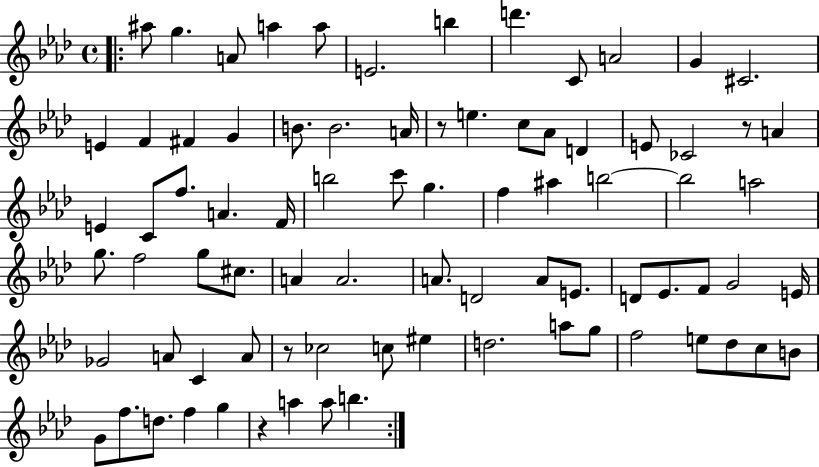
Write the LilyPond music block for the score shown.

{
  \clef treble
  \time 4/4
  \defaultTimeSignature
  \key aes \major
  \repeat volta 2 { \bar ".|:" ais''8 g''4. a'8 a''4 a''8 | e'2. b''4 | d'''4. c'8 a'2 | g'4 cis'2. | \break e'4 f'4 fis'4 g'4 | b'8. b'2. a'16 | r8 e''4. c''8 aes'8 d'4 | e'8 ces'2 r8 a'4 | \break e'4 c'8 f''8. a'4. f'16 | b''2 c'''8 g''4. | f''4 ais''4 b''2~ | b''2 a''2 | \break g''8. f''2 g''8 cis''8. | a'4 a'2. | a'8. d'2 a'8 e'8. | d'8 ees'8. f'8 g'2 e'16 | \break ges'2 a'8 c'4 a'8 | r8 ces''2 c''8 eis''4 | d''2. a''8 g''8 | f''2 e''8 des''8 c''8 b'8 | \break g'8 f''8. d''8. f''4 g''4 | r4 a''4 a''8 b''4. | }
}